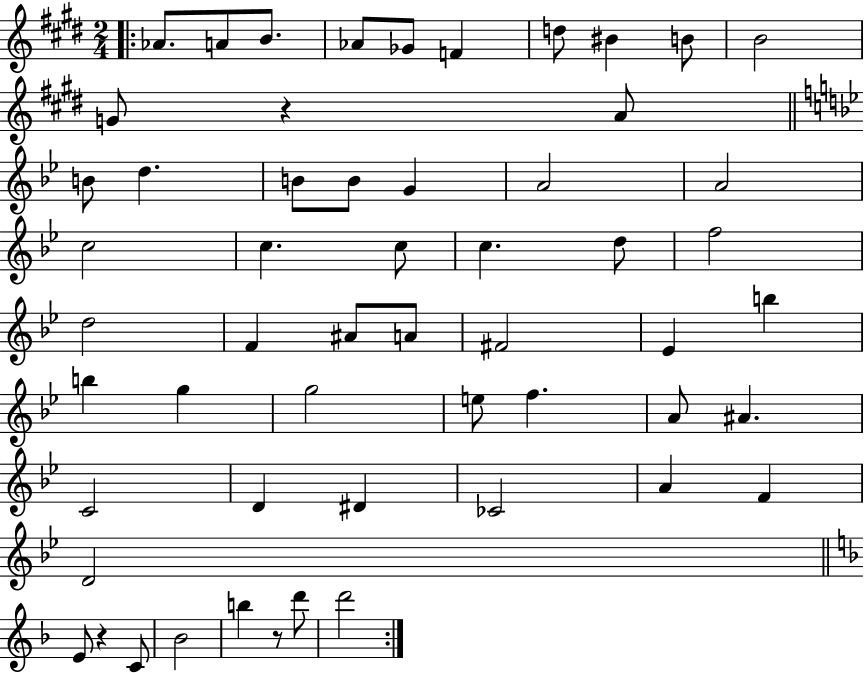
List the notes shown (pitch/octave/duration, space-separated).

Ab4/e. A4/e B4/e. Ab4/e Gb4/e F4/q D5/e B#4/q B4/e B4/h G4/e R/q A4/e B4/e D5/q. B4/e B4/e G4/q A4/h A4/h C5/h C5/q. C5/e C5/q. D5/e F5/h D5/h F4/q A#4/e A4/e F#4/h Eb4/q B5/q B5/q G5/q G5/h E5/e F5/q. A4/e A#4/q. C4/h D4/q D#4/q Cb4/h A4/q F4/q D4/h E4/e R/q C4/e Bb4/h B5/q R/e D6/e D6/h